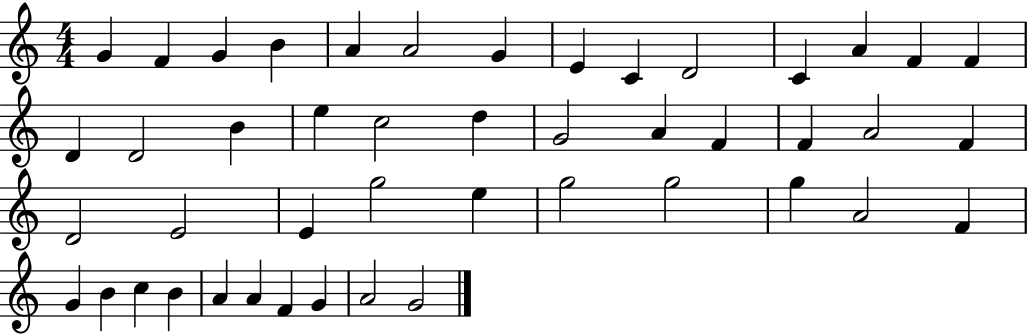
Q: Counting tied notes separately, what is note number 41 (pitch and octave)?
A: A4